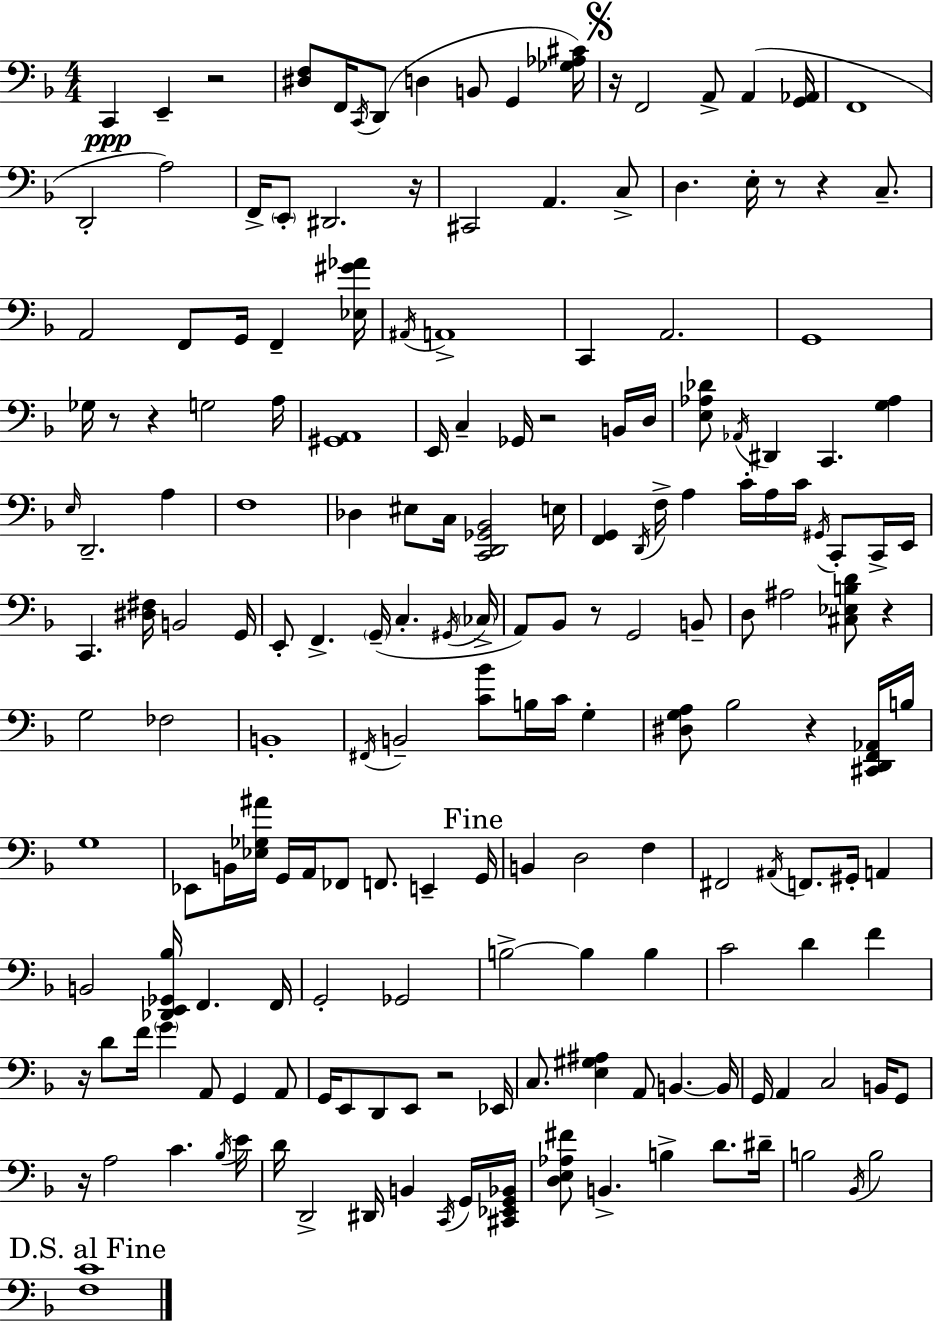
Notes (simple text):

C2/q E2/q R/h [D#3,F3]/e F2/s {C2/s} D2/e D3/q B2/e G2/q [Gb3,Ab3,C#4]/s R/s F2/h A2/e A2/q [G2,Ab2]/s F2/w D2/h A3/h F2/s E2/e D#2/h. R/s C#2/h A2/q. C3/e D3/q. E3/s R/e R/q C3/e. A2/h F2/e G2/s F2/q [Eb3,G#4,Ab4]/s {A#2/s} A2/w C2/q A2/h. G2/w Gb3/s R/e R/q G3/h A3/s [G#2,A2]/w E2/s C3/q Gb2/s R/h B2/s D3/s [E3,Ab3,Db4]/e {Ab2/s} D#2/q C2/q. [G3,Ab3]/q {E3/s} D2/h. A3/q F3/w Db3/q E#3/e C3/s [C2,D2,Gb2,Bb2]/h E3/s [F2,G2]/q {D2/s} F3/s A3/q C4/s A3/s C4/s {G#2/s} C2/e C2/s E2/s C2/q. [D#3,F#3]/s B2/h G2/s E2/e F2/q. G2/s C3/q. {G#2/s} Cb3/s A2/e Bb2/e R/e G2/h B2/e D3/e A#3/h [C#3,Eb3,B3,D4]/e R/q G3/h Fb3/h B2/w {F#2/s} B2/h [C4,Bb4]/e B3/s C4/s G3/q [D#3,G3,A3]/e Bb3/h R/q [C#2,D2,F2,Ab2]/s B3/s G3/w Eb2/e B2/s [Eb3,Gb3,A#4]/s G2/s A2/s Fb2/e F2/e. E2/q G2/s B2/q D3/h F3/q F#2/h {A#2/s} F2/e. G#2/s A2/q B2/h [Db2,E2,Gb2,Bb3]/s F2/q. F2/s G2/h Gb2/h B3/h B3/q B3/q C4/h D4/q F4/q R/s D4/e F4/s G4/q A2/e G2/q A2/e G2/s E2/e D2/e E2/e R/h Eb2/s C3/e. [E3,G#3,A#3]/q A2/e B2/q. B2/s G2/s A2/q C3/h B2/s G2/e R/s A3/h C4/q. {Bb3/s} E4/s D4/s D2/h D#2/s B2/q {C2/s} G2/s [C#2,Eb2,G2,Bb2]/s [D3,E3,Ab3,F#4]/e B2/q. B3/q D4/e. D#4/s B3/h {Bb2/s} B3/h [F3,C4]/w